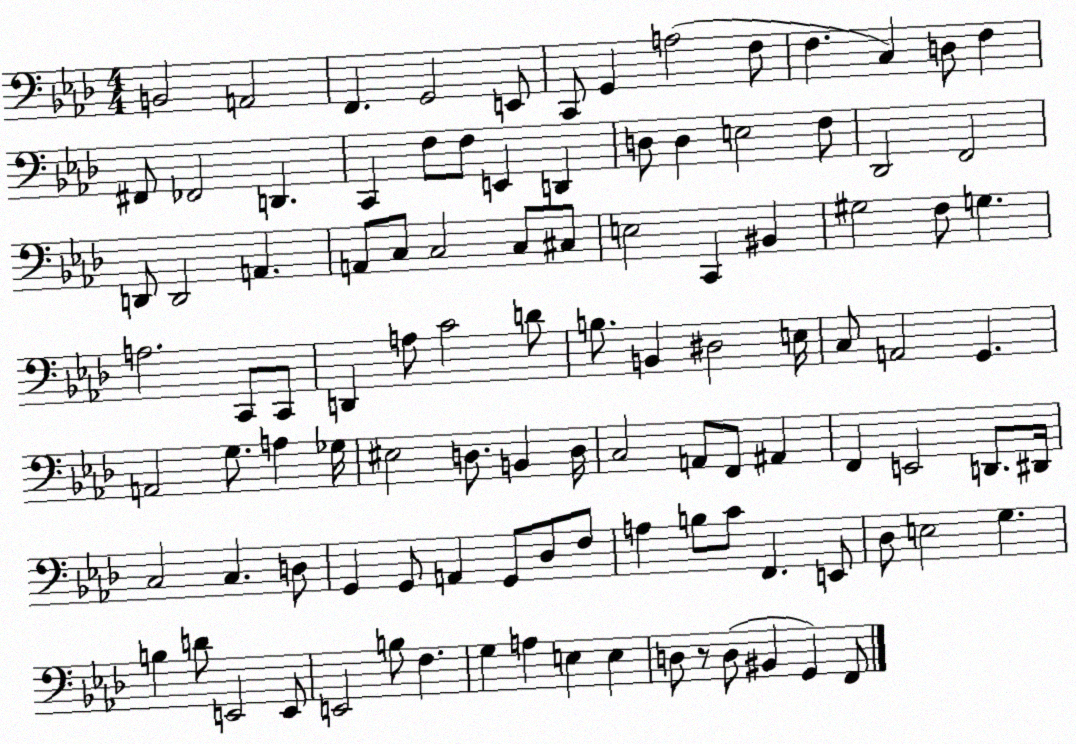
X:1
T:
M:4/4
L:1/8
K:Ab clef=bass
=B,,4 =A,,4 | F,,3 G,,4 =E,, | C,, G,,2 (=A,4 F, | F,3 C,2) =D, F,2 |
^F,, _F,,4 =D,,3 | C,,2 F, F, =E,,2 =D,,2 | =D, =D,2 =E,4 F, | D,,4 F,,4 |
=D,, =D,,4 =A,,3 | =A,, C, C,4 C, ^C, | =E,4 C,,2 ^B,,2 | ^G,4 F, =G,3 |
=A,6 C,, C,, | =D,,2 =A, C4 =D | =B,3/2 =B,,2 ^D,4 =E,/2 | C, =A,,4 G,,3 |
=A,,4 G,3/2 =A,2 _G,/2 | ^E,4 =D,3/2 =B,,2 =D,/2 | C,4 =A,, F,, ^A,,2 | F,,2 =E,,4 =D,,3/2 ^D,,/2 |
C,4 C,3 =D, | G,,2 G,, =A,,2 G,, D, F, | =A,2 =B, C F,,3 =E,, | D, =E,4 G,3 |
=B,2 =D =E,,4 =E,, | =E,,4 =B, F,3 | G,2 =A,2 =E,2 =E,2 | =D, z (=D, ^B,,2 G,,2) F,, |]